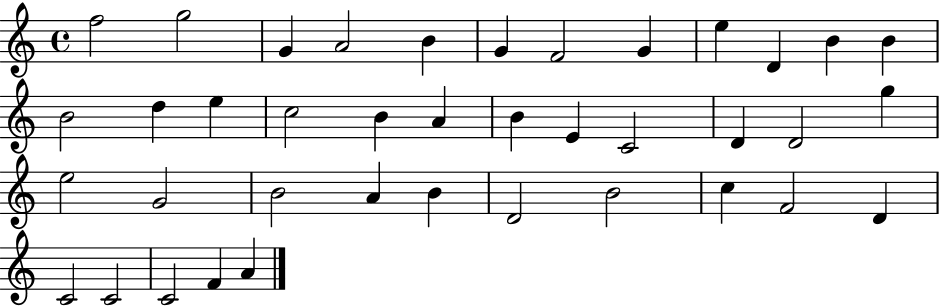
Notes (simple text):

F5/h G5/h G4/q A4/h B4/q G4/q F4/h G4/q E5/q D4/q B4/q B4/q B4/h D5/q E5/q C5/h B4/q A4/q B4/q E4/q C4/h D4/q D4/h G5/q E5/h G4/h B4/h A4/q B4/q D4/h B4/h C5/q F4/h D4/q C4/h C4/h C4/h F4/q A4/q